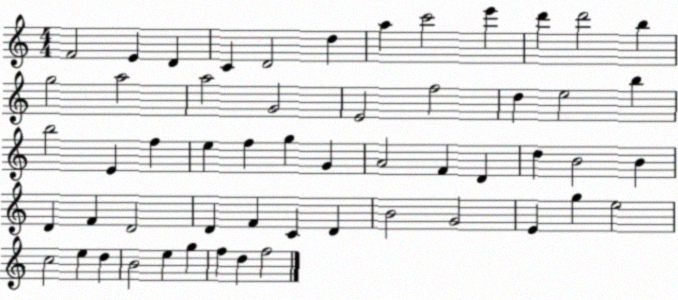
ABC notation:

X:1
T:
M:4/4
L:1/8
K:C
F4 E2 D2 | C2 D4 d2 | a2 c'4 e'2 | d'2 d'4 b2 |
g4 a4 | a4 G4 | E4 f4 | d2 e4 b2 |
b4 E2 f2 | e2 f2 g2 G2 | A4 F2 D2 | d2 B4 B2 |
D2 F2 D4 | D2 F2 C2 D2 | B4 G4 | E2 g2 e4 |
c4 e2 d2 | B4 e2 g2 | f2 d2 f4 |]